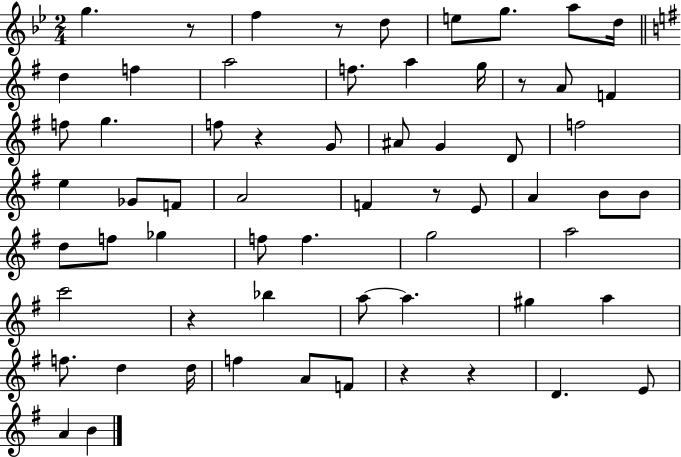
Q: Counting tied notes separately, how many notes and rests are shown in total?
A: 63